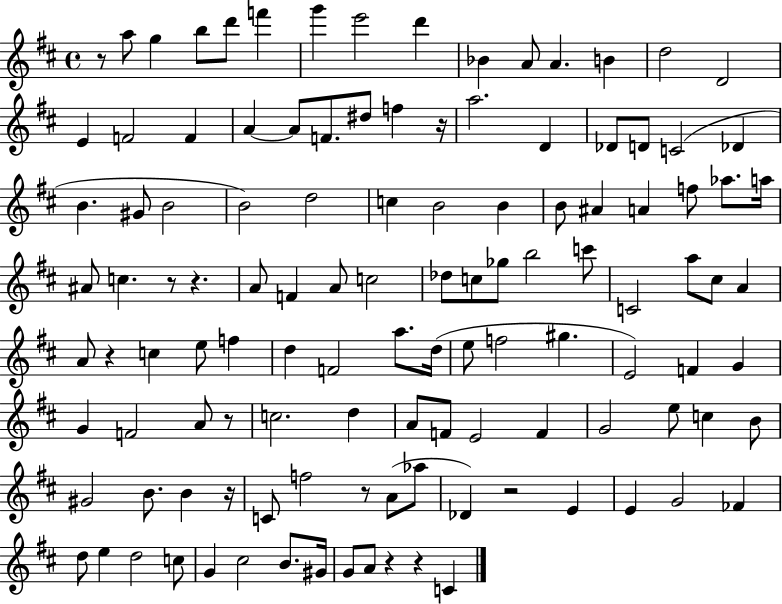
{
  \clef treble
  \time 4/4
  \defaultTimeSignature
  \key d \major
  r8 a''8 g''4 b''8 d'''8 f'''4 | g'''4 e'''2 d'''4 | bes'4 a'8 a'4. b'4 | d''2 d'2 | \break e'4 f'2 f'4 | a'4~ a'8 f'8. dis''8 f''4 r16 | a''2. d'4 | des'8 d'8 c'2( des'4 | \break b'4. gis'8 b'2 | b'2) d''2 | c''4 b'2 b'4 | b'8 ais'4 a'4 f''8 aes''8. a''16 | \break ais'8 c''4. r8 r4. | a'8 f'4 a'8 c''2 | des''8 c''8 ges''8 b''2 c'''8 | c'2 a''8 cis''8 a'4 | \break a'8 r4 c''4 e''8 f''4 | d''4 f'2 a''8. d''16( | e''8 f''2 gis''4. | e'2) f'4 g'4 | \break g'4 f'2 a'8 r8 | c''2. d''4 | a'8 f'8 e'2 f'4 | g'2 e''8 c''4 b'8 | \break gis'2 b'8. b'4 r16 | c'8 f''2 r8 a'8( aes''8 | des'4) r2 e'4 | e'4 g'2 fes'4 | \break d''8 e''4 d''2 c''8 | g'4 cis''2 b'8. gis'16 | g'8 a'8 r4 r4 c'4 | \bar "|."
}